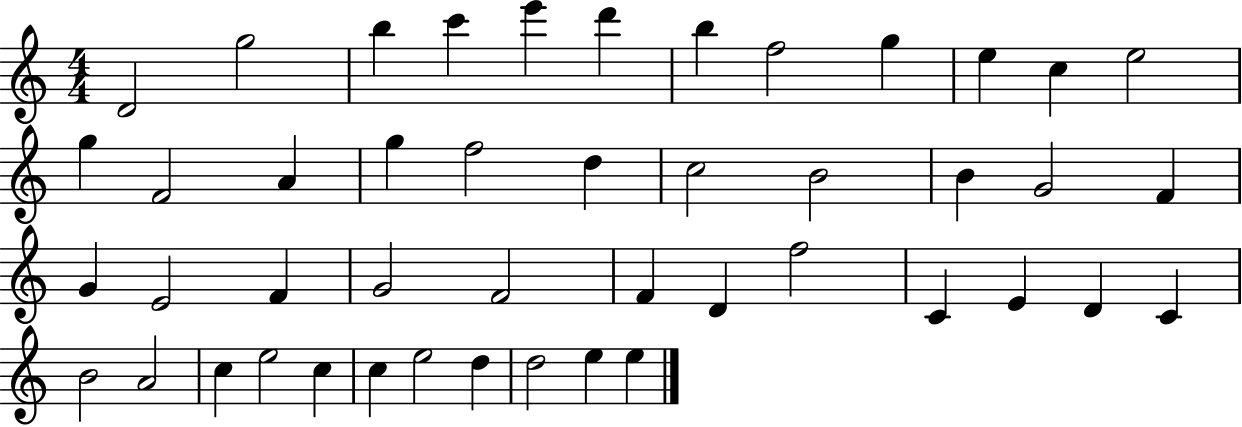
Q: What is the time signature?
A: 4/4